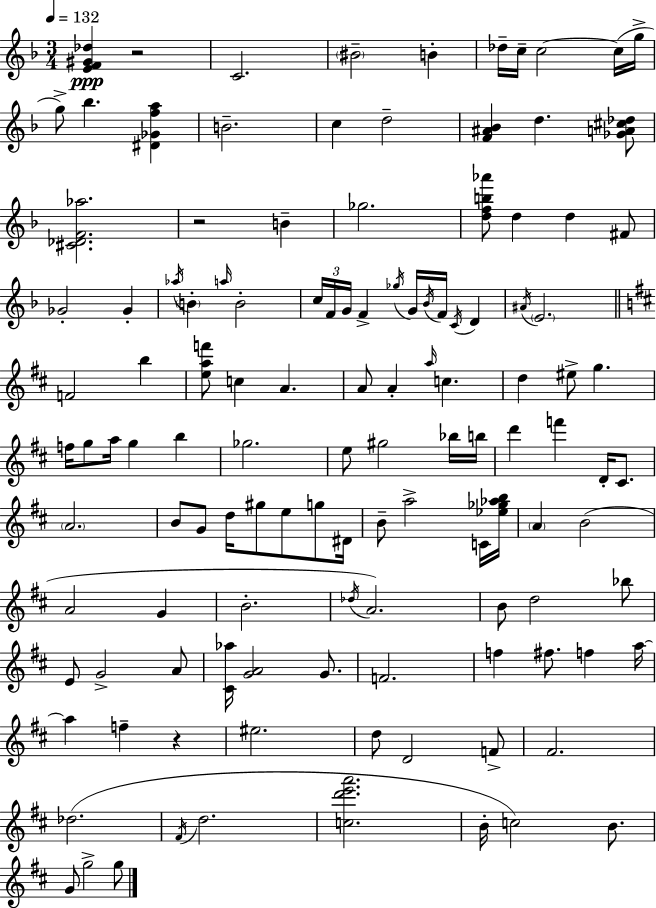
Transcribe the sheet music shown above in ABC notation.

X:1
T:
M:3/4
L:1/8
Q:1/4=132
K:Dm
!ppp![EF^G_d]2 z4 | C6 | !tenuto!^B4 .=B2 | !tenuto!_d/2 !tenuto!c/2 c4- (c/2 !accent!g/2 |
!accent!g) b3 [^D_Gfa]2 | !tenuto!=B6 | c2 !tenuto!d4 | [F^AB]2 d3 [_G=A^c_d] |
[^C_DF_a]6 | z4 !tenuto!=B2 | _g6 | [df=b_a'] d2 d2 ^F |
._G4 ._G2 | {/_a/2} .=B2 {=a/2} .=B4 | (3c/2 F/2 G/2 !accent!F2 {/_g/2} =G/2 {/B/2} F/2 {/C/2} D2 | {/^A/2} E6 ||
K:Bm
=F4 b2 | [ea=f'] =c2 A3 | A .A2 {a/2} =c3 | d2 !accent!^e g3 |
=f/2 g a/2 g2 b2 | _g6 | e ^g4 _b/2 =b/2 | d'2 =f'2 .D/2 C3/2 |
A6 | B G d/2 ^g e =g ^D/2 | !tenuto!B !accent!a4 =C/2 [_e_g_ab]/2 | A2 (B4 |
A4 G2 | .B6 | {/_d/2} A6) | B d4 _b |
E !accent!G4 A | [C_a]/2 [G=A]4 G3/2 | =F6 | =f2 ^f3/2 =f2 a/2- |
a2 !tenuto!=f2 z2 | ^e6 | d D4 !accent!=F | F6 |
(_d6 | {/F/2} d6 | [=cd'e'a']6 | .B/2 =c4) B3/2 |
G !accent!g4 g |]